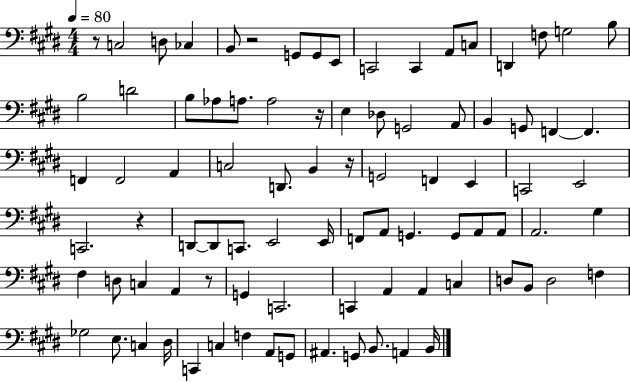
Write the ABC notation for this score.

X:1
T:
M:4/4
L:1/8
Q:1/4=80
K:E clef=bass
z =C,4 =D, _C,2 | B,, z4 =G,, =G,, E,, | =C,,4 =C,,2 A,, =C, | =D,,2 =F, =G,4 B, |
B,4 =D4 | B, _A, =A,3/2 =A,4 z/2 | E,2 _D, =G,,4 A,, | B,,2 =G,, =F,,2- =F,,3 |
=F,,2 =F,,4 A,,2 | =C,4 =D,,3/2 B,,2 z/2 | =G,,4 =F,,2 E,,2 | =C,,4 E,,4 |
=C,,6 z2 | =D,,- =D,, =C,,3/2 E,,4 E,,/2 | =F,, A,, =G,,3 =G,, A,, A,, | A,,6 G,2 |
F,2 =D, =C,2 A,,2 z | =G,,2 =C,,6 | =C,,2 A,,2 A,,2 =C,2 | =D, B,, =D,4 =F,2 |
_G,4 E,3/2 =C,2 D,/2 | =C,,2 =C,2 =F,2 A,, =G,, | ^A,,3 =G,, B,,3/2 =A,,2 B,,/2 |]